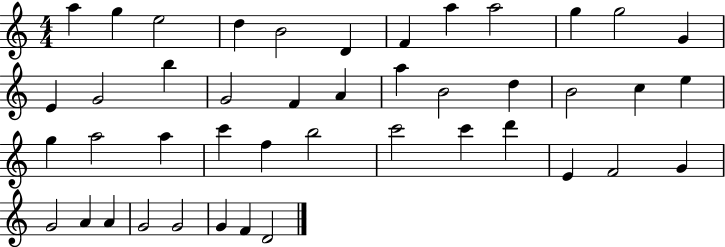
A5/q G5/q E5/h D5/q B4/h D4/q F4/q A5/q A5/h G5/q G5/h G4/q E4/q G4/h B5/q G4/h F4/q A4/q A5/q B4/h D5/q B4/h C5/q E5/q G5/q A5/h A5/q C6/q F5/q B5/h C6/h C6/q D6/q E4/q F4/h G4/q G4/h A4/q A4/q G4/h G4/h G4/q F4/q D4/h